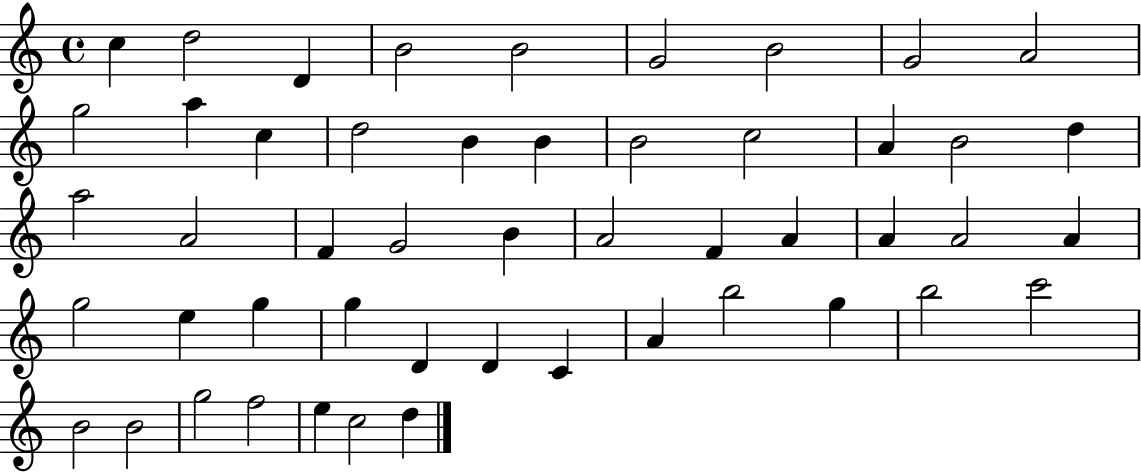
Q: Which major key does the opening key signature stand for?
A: C major